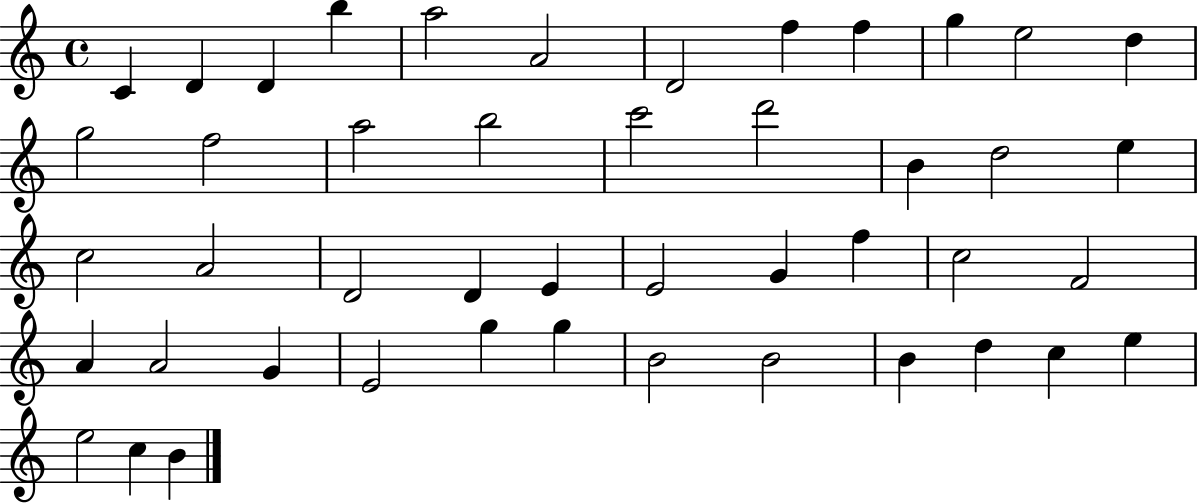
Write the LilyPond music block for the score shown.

{
  \clef treble
  \time 4/4
  \defaultTimeSignature
  \key c \major
  c'4 d'4 d'4 b''4 | a''2 a'2 | d'2 f''4 f''4 | g''4 e''2 d''4 | \break g''2 f''2 | a''2 b''2 | c'''2 d'''2 | b'4 d''2 e''4 | \break c''2 a'2 | d'2 d'4 e'4 | e'2 g'4 f''4 | c''2 f'2 | \break a'4 a'2 g'4 | e'2 g''4 g''4 | b'2 b'2 | b'4 d''4 c''4 e''4 | \break e''2 c''4 b'4 | \bar "|."
}